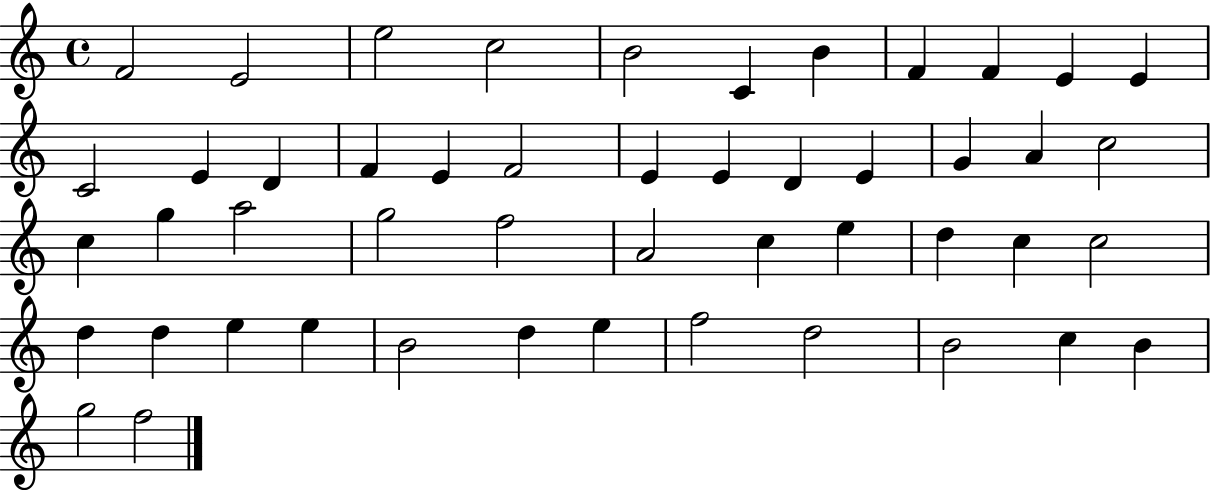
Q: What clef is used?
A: treble